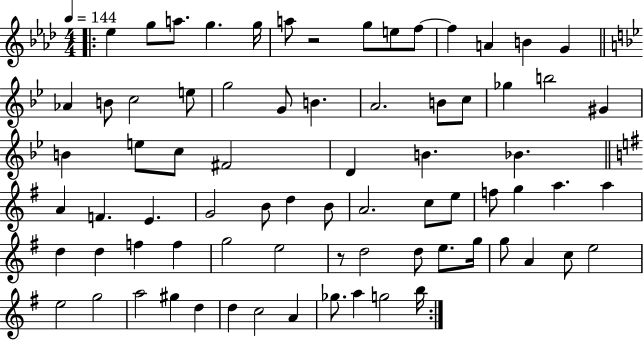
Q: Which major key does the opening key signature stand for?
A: Ab major